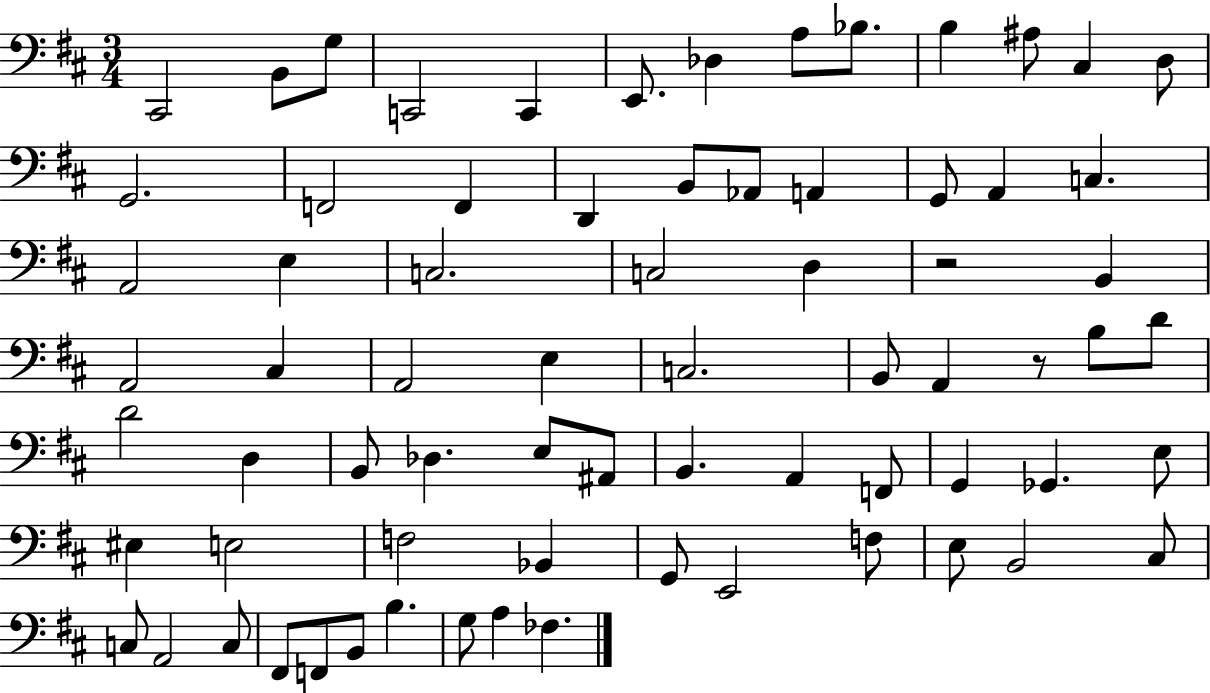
C#2/h B2/e G3/e C2/h C2/q E2/e. Db3/q A3/e Bb3/e. B3/q A#3/e C#3/q D3/e G2/h. F2/h F2/q D2/q B2/e Ab2/e A2/q G2/e A2/q C3/q. A2/h E3/q C3/h. C3/h D3/q R/h B2/q A2/h C#3/q A2/h E3/q C3/h. B2/e A2/q R/e B3/e D4/e D4/h D3/q B2/e Db3/q. E3/e A#2/e B2/q. A2/q F2/e G2/q Gb2/q. E3/e E#3/q E3/h F3/h Bb2/q G2/e E2/h F3/e E3/e B2/h C#3/e C3/e A2/h C3/e F#2/e F2/e B2/e B3/q. G3/e A3/q Fb3/q.